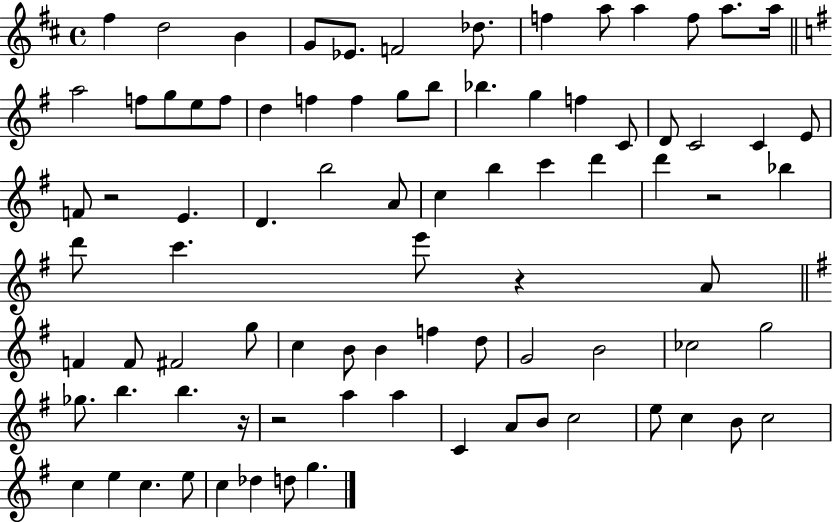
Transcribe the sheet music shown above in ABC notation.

X:1
T:
M:C
L:1/8
K:D
f2 d4 B2 | G _E3/2 =F4 _d3/2 | =f2 a a2 =f a3/2 a/2 ||
K:G
a4 =f g e =f | d2 =f2 =f2 g b | _b3 g2 =f2 C | D C4 C2 E |
=F z4 E3 | D3 b4 A | c2 b2 c'2 d'2 | d'2 z4 _b2 |
d' c'3 e' z2 A ||
K:G
=F2 =F ^F4 g | c2 B B2 =f2 d | G4 B4 | _c4 g4 |
_g3/2 b3 b3 z/2 | z4 a2 a2 | C2 A B c4 | e c2 B c4 |
c2 e2 c3 e | c2 _d2 =d g3 |]